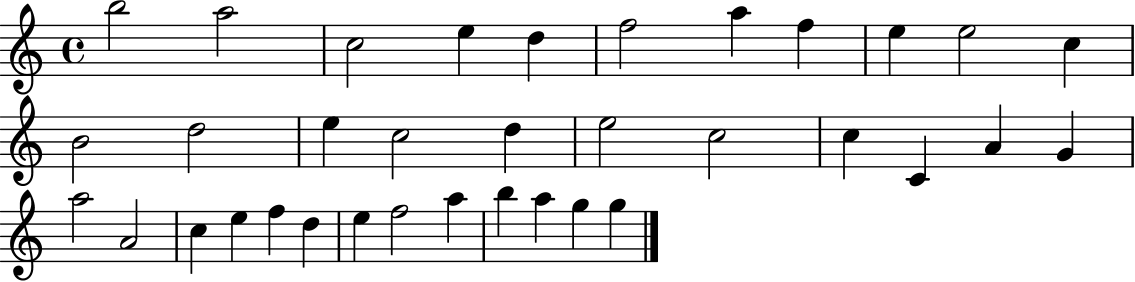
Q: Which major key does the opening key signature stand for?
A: C major